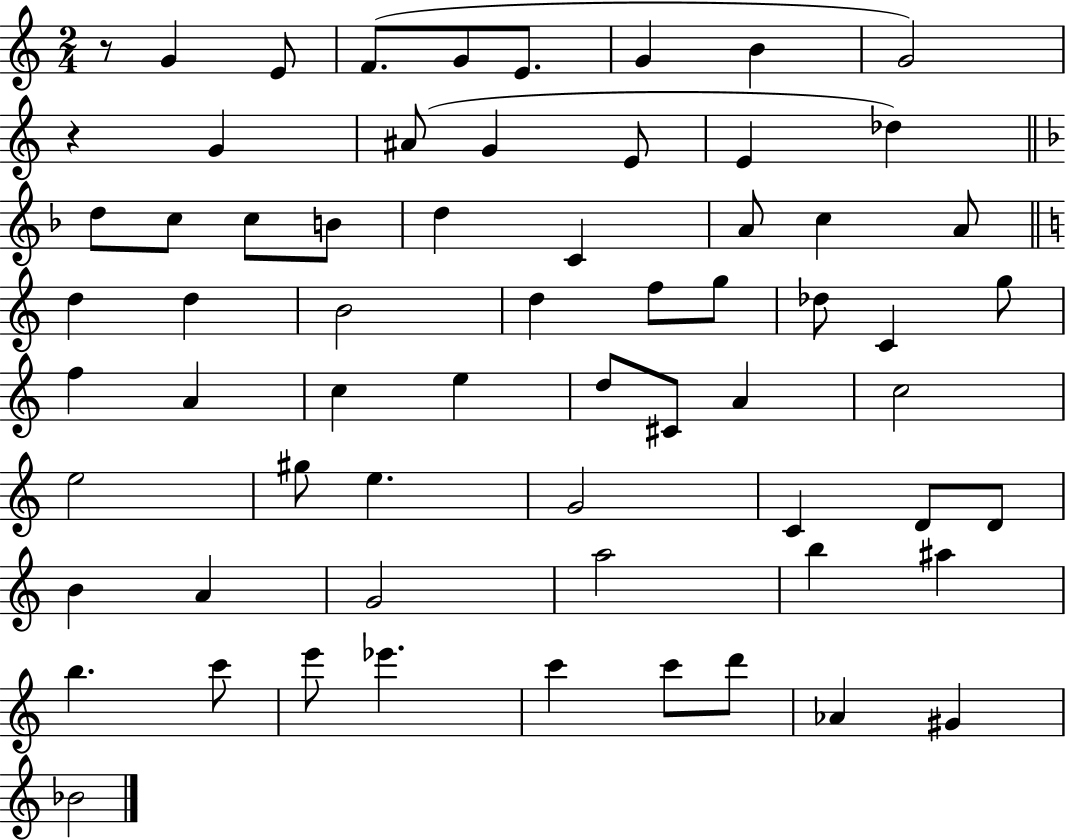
R/e G4/q E4/e F4/e. G4/e E4/e. G4/q B4/q G4/h R/q G4/q A#4/e G4/q E4/e E4/q Db5/q D5/e C5/e C5/e B4/e D5/q C4/q A4/e C5/q A4/e D5/q D5/q B4/h D5/q F5/e G5/e Db5/e C4/q G5/e F5/q A4/q C5/q E5/q D5/e C#4/e A4/q C5/h E5/h G#5/e E5/q. G4/h C4/q D4/e D4/e B4/q A4/q G4/h A5/h B5/q A#5/q B5/q. C6/e E6/e Eb6/q. C6/q C6/e D6/e Ab4/q G#4/q Bb4/h